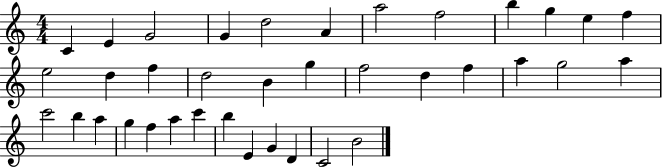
C4/q E4/q G4/h G4/q D5/h A4/q A5/h F5/h B5/q G5/q E5/q F5/q E5/h D5/q F5/q D5/h B4/q G5/q F5/h D5/q F5/q A5/q G5/h A5/q C6/h B5/q A5/q G5/q F5/q A5/q C6/q B5/q E4/q G4/q D4/q C4/h B4/h